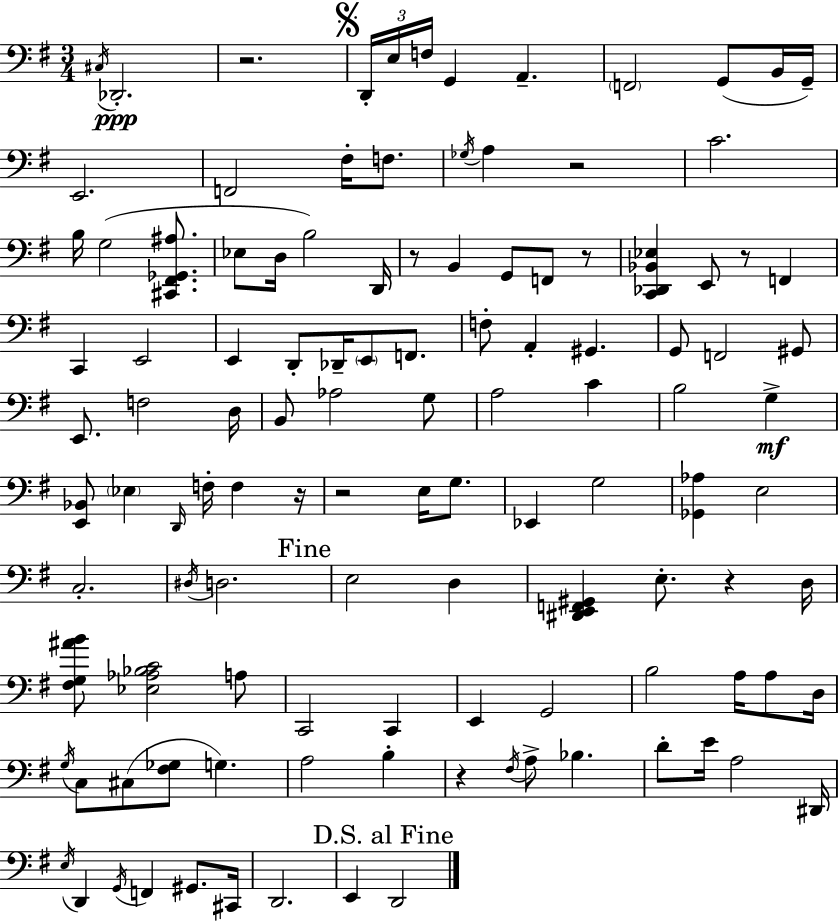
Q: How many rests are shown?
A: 9